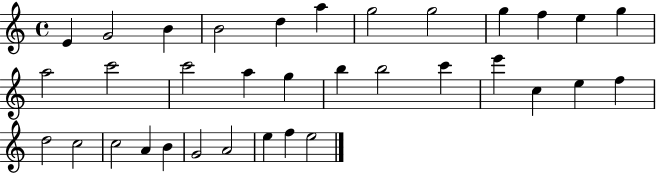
{
  \clef treble
  \time 4/4
  \defaultTimeSignature
  \key c \major
  e'4 g'2 b'4 | b'2 d''4 a''4 | g''2 g''2 | g''4 f''4 e''4 g''4 | \break a''2 c'''2 | c'''2 a''4 g''4 | b''4 b''2 c'''4 | e'''4 c''4 e''4 f''4 | \break d''2 c''2 | c''2 a'4 b'4 | g'2 a'2 | e''4 f''4 e''2 | \break \bar "|."
}